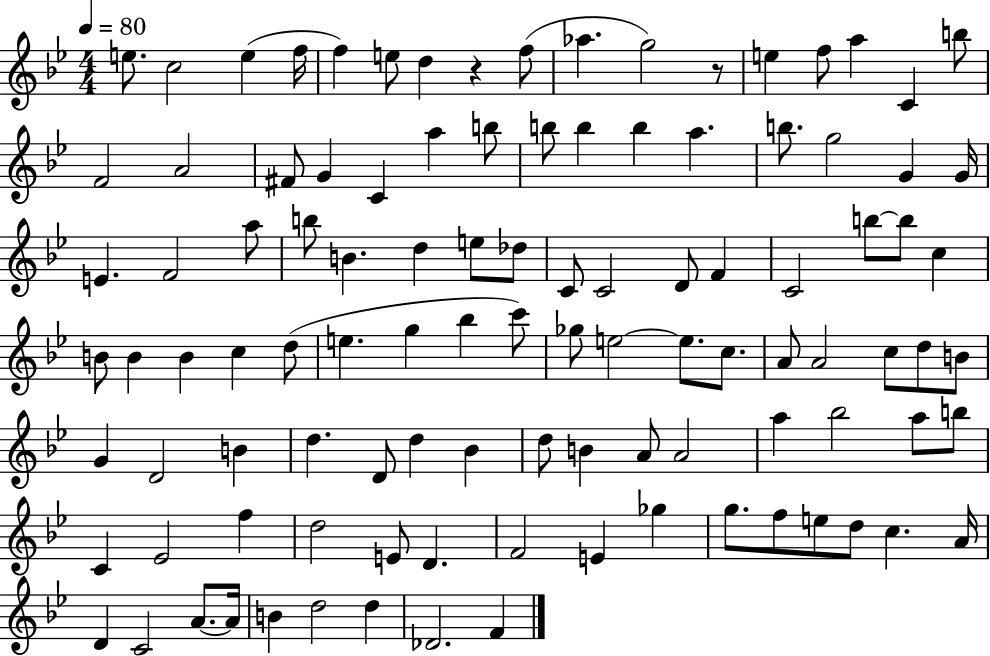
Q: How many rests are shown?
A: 2